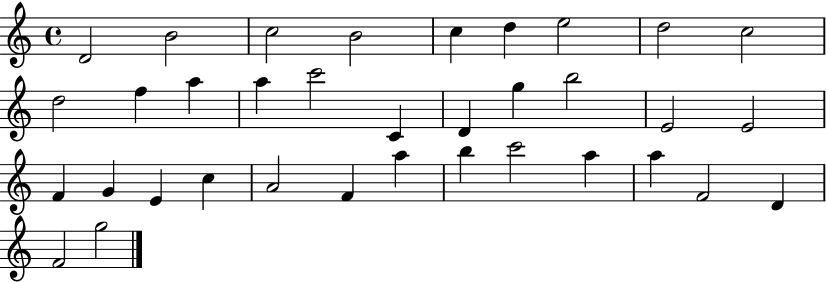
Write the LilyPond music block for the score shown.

{
  \clef treble
  \time 4/4
  \defaultTimeSignature
  \key c \major
  d'2 b'2 | c''2 b'2 | c''4 d''4 e''2 | d''2 c''2 | \break d''2 f''4 a''4 | a''4 c'''2 c'4 | d'4 g''4 b''2 | e'2 e'2 | \break f'4 g'4 e'4 c''4 | a'2 f'4 a''4 | b''4 c'''2 a''4 | a''4 f'2 d'4 | \break f'2 g''2 | \bar "|."
}